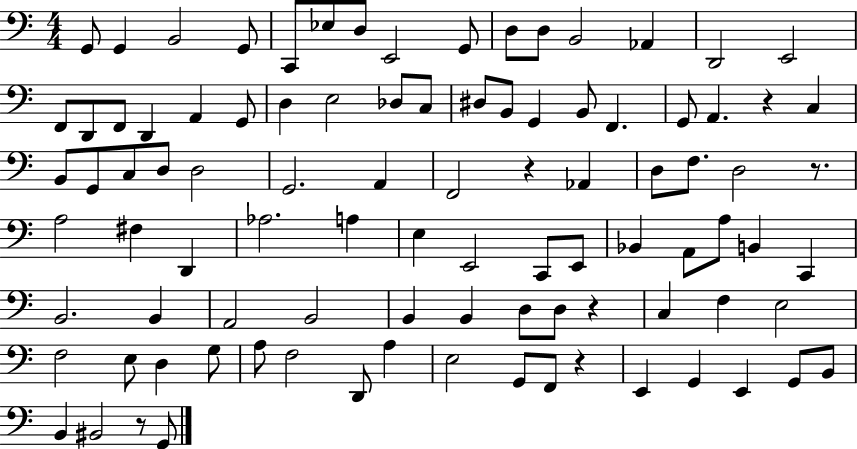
X:1
T:
M:4/4
L:1/8
K:C clef=bass
G,, G,,2 B,,4 G,, | C,, _E, D, =E,,4 G,, | D, D, B,,4 _A,,2 | D,,4 E,,4 |
F,, D,, F,, D,,2 A,,2 G,, | D,2 E,4 _D, C, | ^D, B,, G,,2 B,, F,,3 | G,, A,,3 z2 C,2 |
B,, G,, C, D, D,4 | G,,6 A,,2 | F,,4 z2 _A,,2 | D, F,3/2 D,4 z3/2 |
A,4 ^F,2 D,,2 | _A,6 =A,2 | E,2 E,,4 C,, E,, | _B,,2 A,, A, =B,,2 C,,2 |
B,,6 B,,2 | A,,4 B,,4 | B,,2 B,,2 D, D, z2 | C,2 F,2 E,4 |
F,4 E, D,2 G, | A, F,4 D,, A,2 | E,4 G,, F,, z2 | E,,2 G,,2 E,,2 G,, B,, |
B,,2 ^B,,4 z G,, |]